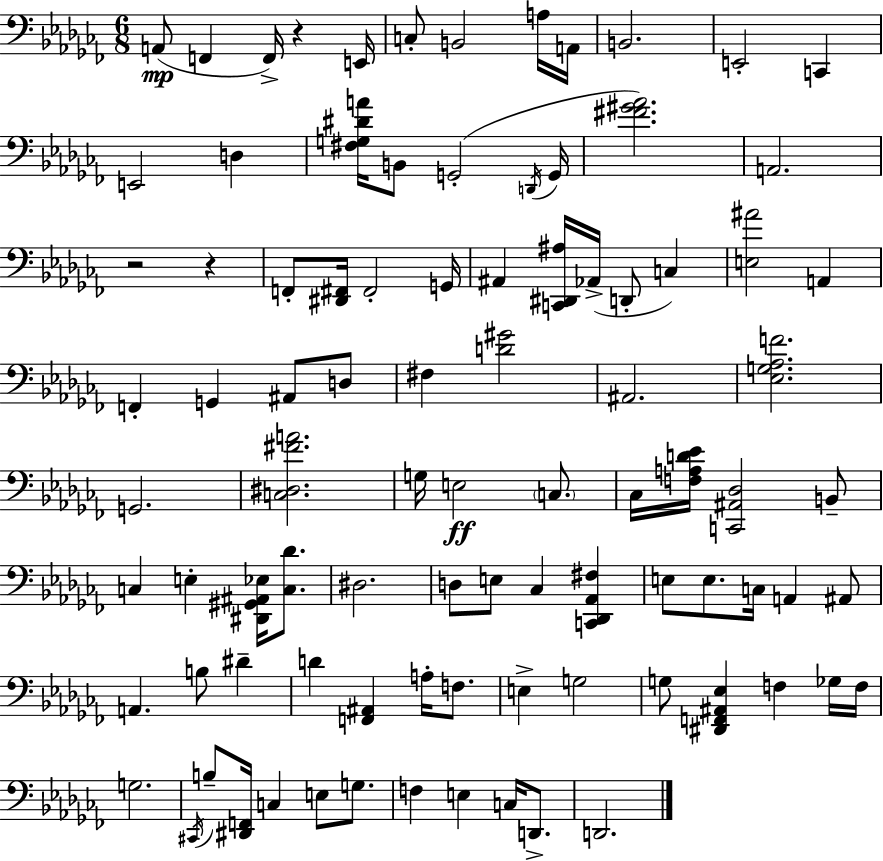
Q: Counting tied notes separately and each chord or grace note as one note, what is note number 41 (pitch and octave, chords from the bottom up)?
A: [C3,D#3,F#4,A4]